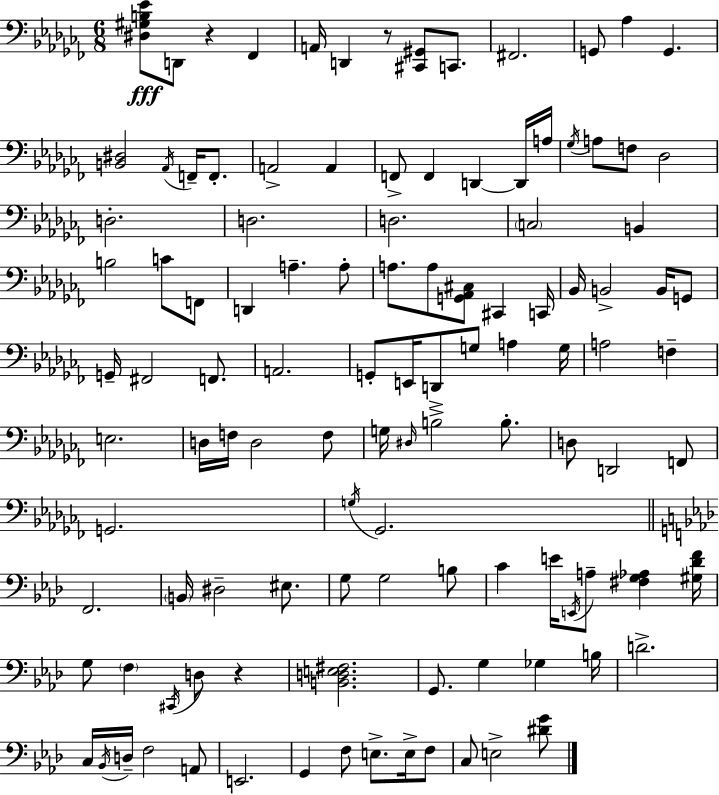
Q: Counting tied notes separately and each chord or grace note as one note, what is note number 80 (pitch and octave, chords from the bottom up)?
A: B3